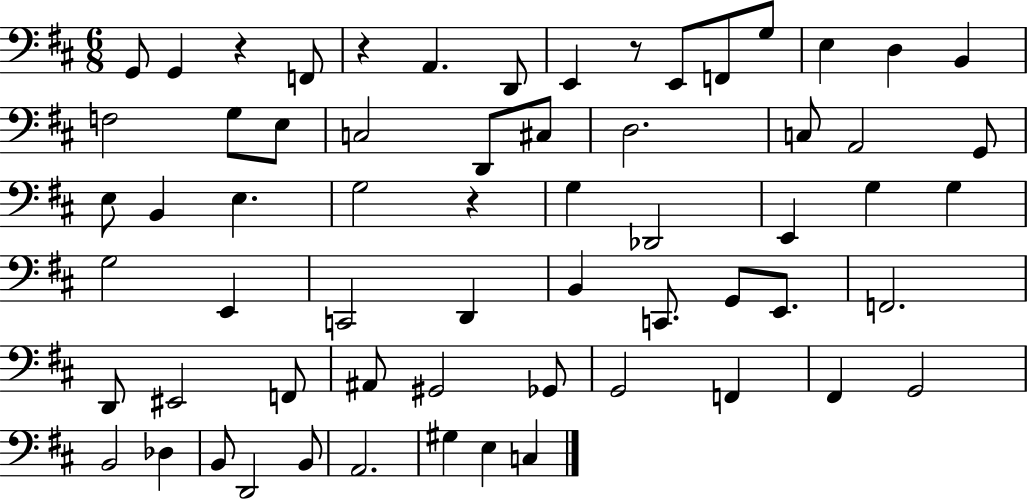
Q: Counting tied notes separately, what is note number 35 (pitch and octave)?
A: D2